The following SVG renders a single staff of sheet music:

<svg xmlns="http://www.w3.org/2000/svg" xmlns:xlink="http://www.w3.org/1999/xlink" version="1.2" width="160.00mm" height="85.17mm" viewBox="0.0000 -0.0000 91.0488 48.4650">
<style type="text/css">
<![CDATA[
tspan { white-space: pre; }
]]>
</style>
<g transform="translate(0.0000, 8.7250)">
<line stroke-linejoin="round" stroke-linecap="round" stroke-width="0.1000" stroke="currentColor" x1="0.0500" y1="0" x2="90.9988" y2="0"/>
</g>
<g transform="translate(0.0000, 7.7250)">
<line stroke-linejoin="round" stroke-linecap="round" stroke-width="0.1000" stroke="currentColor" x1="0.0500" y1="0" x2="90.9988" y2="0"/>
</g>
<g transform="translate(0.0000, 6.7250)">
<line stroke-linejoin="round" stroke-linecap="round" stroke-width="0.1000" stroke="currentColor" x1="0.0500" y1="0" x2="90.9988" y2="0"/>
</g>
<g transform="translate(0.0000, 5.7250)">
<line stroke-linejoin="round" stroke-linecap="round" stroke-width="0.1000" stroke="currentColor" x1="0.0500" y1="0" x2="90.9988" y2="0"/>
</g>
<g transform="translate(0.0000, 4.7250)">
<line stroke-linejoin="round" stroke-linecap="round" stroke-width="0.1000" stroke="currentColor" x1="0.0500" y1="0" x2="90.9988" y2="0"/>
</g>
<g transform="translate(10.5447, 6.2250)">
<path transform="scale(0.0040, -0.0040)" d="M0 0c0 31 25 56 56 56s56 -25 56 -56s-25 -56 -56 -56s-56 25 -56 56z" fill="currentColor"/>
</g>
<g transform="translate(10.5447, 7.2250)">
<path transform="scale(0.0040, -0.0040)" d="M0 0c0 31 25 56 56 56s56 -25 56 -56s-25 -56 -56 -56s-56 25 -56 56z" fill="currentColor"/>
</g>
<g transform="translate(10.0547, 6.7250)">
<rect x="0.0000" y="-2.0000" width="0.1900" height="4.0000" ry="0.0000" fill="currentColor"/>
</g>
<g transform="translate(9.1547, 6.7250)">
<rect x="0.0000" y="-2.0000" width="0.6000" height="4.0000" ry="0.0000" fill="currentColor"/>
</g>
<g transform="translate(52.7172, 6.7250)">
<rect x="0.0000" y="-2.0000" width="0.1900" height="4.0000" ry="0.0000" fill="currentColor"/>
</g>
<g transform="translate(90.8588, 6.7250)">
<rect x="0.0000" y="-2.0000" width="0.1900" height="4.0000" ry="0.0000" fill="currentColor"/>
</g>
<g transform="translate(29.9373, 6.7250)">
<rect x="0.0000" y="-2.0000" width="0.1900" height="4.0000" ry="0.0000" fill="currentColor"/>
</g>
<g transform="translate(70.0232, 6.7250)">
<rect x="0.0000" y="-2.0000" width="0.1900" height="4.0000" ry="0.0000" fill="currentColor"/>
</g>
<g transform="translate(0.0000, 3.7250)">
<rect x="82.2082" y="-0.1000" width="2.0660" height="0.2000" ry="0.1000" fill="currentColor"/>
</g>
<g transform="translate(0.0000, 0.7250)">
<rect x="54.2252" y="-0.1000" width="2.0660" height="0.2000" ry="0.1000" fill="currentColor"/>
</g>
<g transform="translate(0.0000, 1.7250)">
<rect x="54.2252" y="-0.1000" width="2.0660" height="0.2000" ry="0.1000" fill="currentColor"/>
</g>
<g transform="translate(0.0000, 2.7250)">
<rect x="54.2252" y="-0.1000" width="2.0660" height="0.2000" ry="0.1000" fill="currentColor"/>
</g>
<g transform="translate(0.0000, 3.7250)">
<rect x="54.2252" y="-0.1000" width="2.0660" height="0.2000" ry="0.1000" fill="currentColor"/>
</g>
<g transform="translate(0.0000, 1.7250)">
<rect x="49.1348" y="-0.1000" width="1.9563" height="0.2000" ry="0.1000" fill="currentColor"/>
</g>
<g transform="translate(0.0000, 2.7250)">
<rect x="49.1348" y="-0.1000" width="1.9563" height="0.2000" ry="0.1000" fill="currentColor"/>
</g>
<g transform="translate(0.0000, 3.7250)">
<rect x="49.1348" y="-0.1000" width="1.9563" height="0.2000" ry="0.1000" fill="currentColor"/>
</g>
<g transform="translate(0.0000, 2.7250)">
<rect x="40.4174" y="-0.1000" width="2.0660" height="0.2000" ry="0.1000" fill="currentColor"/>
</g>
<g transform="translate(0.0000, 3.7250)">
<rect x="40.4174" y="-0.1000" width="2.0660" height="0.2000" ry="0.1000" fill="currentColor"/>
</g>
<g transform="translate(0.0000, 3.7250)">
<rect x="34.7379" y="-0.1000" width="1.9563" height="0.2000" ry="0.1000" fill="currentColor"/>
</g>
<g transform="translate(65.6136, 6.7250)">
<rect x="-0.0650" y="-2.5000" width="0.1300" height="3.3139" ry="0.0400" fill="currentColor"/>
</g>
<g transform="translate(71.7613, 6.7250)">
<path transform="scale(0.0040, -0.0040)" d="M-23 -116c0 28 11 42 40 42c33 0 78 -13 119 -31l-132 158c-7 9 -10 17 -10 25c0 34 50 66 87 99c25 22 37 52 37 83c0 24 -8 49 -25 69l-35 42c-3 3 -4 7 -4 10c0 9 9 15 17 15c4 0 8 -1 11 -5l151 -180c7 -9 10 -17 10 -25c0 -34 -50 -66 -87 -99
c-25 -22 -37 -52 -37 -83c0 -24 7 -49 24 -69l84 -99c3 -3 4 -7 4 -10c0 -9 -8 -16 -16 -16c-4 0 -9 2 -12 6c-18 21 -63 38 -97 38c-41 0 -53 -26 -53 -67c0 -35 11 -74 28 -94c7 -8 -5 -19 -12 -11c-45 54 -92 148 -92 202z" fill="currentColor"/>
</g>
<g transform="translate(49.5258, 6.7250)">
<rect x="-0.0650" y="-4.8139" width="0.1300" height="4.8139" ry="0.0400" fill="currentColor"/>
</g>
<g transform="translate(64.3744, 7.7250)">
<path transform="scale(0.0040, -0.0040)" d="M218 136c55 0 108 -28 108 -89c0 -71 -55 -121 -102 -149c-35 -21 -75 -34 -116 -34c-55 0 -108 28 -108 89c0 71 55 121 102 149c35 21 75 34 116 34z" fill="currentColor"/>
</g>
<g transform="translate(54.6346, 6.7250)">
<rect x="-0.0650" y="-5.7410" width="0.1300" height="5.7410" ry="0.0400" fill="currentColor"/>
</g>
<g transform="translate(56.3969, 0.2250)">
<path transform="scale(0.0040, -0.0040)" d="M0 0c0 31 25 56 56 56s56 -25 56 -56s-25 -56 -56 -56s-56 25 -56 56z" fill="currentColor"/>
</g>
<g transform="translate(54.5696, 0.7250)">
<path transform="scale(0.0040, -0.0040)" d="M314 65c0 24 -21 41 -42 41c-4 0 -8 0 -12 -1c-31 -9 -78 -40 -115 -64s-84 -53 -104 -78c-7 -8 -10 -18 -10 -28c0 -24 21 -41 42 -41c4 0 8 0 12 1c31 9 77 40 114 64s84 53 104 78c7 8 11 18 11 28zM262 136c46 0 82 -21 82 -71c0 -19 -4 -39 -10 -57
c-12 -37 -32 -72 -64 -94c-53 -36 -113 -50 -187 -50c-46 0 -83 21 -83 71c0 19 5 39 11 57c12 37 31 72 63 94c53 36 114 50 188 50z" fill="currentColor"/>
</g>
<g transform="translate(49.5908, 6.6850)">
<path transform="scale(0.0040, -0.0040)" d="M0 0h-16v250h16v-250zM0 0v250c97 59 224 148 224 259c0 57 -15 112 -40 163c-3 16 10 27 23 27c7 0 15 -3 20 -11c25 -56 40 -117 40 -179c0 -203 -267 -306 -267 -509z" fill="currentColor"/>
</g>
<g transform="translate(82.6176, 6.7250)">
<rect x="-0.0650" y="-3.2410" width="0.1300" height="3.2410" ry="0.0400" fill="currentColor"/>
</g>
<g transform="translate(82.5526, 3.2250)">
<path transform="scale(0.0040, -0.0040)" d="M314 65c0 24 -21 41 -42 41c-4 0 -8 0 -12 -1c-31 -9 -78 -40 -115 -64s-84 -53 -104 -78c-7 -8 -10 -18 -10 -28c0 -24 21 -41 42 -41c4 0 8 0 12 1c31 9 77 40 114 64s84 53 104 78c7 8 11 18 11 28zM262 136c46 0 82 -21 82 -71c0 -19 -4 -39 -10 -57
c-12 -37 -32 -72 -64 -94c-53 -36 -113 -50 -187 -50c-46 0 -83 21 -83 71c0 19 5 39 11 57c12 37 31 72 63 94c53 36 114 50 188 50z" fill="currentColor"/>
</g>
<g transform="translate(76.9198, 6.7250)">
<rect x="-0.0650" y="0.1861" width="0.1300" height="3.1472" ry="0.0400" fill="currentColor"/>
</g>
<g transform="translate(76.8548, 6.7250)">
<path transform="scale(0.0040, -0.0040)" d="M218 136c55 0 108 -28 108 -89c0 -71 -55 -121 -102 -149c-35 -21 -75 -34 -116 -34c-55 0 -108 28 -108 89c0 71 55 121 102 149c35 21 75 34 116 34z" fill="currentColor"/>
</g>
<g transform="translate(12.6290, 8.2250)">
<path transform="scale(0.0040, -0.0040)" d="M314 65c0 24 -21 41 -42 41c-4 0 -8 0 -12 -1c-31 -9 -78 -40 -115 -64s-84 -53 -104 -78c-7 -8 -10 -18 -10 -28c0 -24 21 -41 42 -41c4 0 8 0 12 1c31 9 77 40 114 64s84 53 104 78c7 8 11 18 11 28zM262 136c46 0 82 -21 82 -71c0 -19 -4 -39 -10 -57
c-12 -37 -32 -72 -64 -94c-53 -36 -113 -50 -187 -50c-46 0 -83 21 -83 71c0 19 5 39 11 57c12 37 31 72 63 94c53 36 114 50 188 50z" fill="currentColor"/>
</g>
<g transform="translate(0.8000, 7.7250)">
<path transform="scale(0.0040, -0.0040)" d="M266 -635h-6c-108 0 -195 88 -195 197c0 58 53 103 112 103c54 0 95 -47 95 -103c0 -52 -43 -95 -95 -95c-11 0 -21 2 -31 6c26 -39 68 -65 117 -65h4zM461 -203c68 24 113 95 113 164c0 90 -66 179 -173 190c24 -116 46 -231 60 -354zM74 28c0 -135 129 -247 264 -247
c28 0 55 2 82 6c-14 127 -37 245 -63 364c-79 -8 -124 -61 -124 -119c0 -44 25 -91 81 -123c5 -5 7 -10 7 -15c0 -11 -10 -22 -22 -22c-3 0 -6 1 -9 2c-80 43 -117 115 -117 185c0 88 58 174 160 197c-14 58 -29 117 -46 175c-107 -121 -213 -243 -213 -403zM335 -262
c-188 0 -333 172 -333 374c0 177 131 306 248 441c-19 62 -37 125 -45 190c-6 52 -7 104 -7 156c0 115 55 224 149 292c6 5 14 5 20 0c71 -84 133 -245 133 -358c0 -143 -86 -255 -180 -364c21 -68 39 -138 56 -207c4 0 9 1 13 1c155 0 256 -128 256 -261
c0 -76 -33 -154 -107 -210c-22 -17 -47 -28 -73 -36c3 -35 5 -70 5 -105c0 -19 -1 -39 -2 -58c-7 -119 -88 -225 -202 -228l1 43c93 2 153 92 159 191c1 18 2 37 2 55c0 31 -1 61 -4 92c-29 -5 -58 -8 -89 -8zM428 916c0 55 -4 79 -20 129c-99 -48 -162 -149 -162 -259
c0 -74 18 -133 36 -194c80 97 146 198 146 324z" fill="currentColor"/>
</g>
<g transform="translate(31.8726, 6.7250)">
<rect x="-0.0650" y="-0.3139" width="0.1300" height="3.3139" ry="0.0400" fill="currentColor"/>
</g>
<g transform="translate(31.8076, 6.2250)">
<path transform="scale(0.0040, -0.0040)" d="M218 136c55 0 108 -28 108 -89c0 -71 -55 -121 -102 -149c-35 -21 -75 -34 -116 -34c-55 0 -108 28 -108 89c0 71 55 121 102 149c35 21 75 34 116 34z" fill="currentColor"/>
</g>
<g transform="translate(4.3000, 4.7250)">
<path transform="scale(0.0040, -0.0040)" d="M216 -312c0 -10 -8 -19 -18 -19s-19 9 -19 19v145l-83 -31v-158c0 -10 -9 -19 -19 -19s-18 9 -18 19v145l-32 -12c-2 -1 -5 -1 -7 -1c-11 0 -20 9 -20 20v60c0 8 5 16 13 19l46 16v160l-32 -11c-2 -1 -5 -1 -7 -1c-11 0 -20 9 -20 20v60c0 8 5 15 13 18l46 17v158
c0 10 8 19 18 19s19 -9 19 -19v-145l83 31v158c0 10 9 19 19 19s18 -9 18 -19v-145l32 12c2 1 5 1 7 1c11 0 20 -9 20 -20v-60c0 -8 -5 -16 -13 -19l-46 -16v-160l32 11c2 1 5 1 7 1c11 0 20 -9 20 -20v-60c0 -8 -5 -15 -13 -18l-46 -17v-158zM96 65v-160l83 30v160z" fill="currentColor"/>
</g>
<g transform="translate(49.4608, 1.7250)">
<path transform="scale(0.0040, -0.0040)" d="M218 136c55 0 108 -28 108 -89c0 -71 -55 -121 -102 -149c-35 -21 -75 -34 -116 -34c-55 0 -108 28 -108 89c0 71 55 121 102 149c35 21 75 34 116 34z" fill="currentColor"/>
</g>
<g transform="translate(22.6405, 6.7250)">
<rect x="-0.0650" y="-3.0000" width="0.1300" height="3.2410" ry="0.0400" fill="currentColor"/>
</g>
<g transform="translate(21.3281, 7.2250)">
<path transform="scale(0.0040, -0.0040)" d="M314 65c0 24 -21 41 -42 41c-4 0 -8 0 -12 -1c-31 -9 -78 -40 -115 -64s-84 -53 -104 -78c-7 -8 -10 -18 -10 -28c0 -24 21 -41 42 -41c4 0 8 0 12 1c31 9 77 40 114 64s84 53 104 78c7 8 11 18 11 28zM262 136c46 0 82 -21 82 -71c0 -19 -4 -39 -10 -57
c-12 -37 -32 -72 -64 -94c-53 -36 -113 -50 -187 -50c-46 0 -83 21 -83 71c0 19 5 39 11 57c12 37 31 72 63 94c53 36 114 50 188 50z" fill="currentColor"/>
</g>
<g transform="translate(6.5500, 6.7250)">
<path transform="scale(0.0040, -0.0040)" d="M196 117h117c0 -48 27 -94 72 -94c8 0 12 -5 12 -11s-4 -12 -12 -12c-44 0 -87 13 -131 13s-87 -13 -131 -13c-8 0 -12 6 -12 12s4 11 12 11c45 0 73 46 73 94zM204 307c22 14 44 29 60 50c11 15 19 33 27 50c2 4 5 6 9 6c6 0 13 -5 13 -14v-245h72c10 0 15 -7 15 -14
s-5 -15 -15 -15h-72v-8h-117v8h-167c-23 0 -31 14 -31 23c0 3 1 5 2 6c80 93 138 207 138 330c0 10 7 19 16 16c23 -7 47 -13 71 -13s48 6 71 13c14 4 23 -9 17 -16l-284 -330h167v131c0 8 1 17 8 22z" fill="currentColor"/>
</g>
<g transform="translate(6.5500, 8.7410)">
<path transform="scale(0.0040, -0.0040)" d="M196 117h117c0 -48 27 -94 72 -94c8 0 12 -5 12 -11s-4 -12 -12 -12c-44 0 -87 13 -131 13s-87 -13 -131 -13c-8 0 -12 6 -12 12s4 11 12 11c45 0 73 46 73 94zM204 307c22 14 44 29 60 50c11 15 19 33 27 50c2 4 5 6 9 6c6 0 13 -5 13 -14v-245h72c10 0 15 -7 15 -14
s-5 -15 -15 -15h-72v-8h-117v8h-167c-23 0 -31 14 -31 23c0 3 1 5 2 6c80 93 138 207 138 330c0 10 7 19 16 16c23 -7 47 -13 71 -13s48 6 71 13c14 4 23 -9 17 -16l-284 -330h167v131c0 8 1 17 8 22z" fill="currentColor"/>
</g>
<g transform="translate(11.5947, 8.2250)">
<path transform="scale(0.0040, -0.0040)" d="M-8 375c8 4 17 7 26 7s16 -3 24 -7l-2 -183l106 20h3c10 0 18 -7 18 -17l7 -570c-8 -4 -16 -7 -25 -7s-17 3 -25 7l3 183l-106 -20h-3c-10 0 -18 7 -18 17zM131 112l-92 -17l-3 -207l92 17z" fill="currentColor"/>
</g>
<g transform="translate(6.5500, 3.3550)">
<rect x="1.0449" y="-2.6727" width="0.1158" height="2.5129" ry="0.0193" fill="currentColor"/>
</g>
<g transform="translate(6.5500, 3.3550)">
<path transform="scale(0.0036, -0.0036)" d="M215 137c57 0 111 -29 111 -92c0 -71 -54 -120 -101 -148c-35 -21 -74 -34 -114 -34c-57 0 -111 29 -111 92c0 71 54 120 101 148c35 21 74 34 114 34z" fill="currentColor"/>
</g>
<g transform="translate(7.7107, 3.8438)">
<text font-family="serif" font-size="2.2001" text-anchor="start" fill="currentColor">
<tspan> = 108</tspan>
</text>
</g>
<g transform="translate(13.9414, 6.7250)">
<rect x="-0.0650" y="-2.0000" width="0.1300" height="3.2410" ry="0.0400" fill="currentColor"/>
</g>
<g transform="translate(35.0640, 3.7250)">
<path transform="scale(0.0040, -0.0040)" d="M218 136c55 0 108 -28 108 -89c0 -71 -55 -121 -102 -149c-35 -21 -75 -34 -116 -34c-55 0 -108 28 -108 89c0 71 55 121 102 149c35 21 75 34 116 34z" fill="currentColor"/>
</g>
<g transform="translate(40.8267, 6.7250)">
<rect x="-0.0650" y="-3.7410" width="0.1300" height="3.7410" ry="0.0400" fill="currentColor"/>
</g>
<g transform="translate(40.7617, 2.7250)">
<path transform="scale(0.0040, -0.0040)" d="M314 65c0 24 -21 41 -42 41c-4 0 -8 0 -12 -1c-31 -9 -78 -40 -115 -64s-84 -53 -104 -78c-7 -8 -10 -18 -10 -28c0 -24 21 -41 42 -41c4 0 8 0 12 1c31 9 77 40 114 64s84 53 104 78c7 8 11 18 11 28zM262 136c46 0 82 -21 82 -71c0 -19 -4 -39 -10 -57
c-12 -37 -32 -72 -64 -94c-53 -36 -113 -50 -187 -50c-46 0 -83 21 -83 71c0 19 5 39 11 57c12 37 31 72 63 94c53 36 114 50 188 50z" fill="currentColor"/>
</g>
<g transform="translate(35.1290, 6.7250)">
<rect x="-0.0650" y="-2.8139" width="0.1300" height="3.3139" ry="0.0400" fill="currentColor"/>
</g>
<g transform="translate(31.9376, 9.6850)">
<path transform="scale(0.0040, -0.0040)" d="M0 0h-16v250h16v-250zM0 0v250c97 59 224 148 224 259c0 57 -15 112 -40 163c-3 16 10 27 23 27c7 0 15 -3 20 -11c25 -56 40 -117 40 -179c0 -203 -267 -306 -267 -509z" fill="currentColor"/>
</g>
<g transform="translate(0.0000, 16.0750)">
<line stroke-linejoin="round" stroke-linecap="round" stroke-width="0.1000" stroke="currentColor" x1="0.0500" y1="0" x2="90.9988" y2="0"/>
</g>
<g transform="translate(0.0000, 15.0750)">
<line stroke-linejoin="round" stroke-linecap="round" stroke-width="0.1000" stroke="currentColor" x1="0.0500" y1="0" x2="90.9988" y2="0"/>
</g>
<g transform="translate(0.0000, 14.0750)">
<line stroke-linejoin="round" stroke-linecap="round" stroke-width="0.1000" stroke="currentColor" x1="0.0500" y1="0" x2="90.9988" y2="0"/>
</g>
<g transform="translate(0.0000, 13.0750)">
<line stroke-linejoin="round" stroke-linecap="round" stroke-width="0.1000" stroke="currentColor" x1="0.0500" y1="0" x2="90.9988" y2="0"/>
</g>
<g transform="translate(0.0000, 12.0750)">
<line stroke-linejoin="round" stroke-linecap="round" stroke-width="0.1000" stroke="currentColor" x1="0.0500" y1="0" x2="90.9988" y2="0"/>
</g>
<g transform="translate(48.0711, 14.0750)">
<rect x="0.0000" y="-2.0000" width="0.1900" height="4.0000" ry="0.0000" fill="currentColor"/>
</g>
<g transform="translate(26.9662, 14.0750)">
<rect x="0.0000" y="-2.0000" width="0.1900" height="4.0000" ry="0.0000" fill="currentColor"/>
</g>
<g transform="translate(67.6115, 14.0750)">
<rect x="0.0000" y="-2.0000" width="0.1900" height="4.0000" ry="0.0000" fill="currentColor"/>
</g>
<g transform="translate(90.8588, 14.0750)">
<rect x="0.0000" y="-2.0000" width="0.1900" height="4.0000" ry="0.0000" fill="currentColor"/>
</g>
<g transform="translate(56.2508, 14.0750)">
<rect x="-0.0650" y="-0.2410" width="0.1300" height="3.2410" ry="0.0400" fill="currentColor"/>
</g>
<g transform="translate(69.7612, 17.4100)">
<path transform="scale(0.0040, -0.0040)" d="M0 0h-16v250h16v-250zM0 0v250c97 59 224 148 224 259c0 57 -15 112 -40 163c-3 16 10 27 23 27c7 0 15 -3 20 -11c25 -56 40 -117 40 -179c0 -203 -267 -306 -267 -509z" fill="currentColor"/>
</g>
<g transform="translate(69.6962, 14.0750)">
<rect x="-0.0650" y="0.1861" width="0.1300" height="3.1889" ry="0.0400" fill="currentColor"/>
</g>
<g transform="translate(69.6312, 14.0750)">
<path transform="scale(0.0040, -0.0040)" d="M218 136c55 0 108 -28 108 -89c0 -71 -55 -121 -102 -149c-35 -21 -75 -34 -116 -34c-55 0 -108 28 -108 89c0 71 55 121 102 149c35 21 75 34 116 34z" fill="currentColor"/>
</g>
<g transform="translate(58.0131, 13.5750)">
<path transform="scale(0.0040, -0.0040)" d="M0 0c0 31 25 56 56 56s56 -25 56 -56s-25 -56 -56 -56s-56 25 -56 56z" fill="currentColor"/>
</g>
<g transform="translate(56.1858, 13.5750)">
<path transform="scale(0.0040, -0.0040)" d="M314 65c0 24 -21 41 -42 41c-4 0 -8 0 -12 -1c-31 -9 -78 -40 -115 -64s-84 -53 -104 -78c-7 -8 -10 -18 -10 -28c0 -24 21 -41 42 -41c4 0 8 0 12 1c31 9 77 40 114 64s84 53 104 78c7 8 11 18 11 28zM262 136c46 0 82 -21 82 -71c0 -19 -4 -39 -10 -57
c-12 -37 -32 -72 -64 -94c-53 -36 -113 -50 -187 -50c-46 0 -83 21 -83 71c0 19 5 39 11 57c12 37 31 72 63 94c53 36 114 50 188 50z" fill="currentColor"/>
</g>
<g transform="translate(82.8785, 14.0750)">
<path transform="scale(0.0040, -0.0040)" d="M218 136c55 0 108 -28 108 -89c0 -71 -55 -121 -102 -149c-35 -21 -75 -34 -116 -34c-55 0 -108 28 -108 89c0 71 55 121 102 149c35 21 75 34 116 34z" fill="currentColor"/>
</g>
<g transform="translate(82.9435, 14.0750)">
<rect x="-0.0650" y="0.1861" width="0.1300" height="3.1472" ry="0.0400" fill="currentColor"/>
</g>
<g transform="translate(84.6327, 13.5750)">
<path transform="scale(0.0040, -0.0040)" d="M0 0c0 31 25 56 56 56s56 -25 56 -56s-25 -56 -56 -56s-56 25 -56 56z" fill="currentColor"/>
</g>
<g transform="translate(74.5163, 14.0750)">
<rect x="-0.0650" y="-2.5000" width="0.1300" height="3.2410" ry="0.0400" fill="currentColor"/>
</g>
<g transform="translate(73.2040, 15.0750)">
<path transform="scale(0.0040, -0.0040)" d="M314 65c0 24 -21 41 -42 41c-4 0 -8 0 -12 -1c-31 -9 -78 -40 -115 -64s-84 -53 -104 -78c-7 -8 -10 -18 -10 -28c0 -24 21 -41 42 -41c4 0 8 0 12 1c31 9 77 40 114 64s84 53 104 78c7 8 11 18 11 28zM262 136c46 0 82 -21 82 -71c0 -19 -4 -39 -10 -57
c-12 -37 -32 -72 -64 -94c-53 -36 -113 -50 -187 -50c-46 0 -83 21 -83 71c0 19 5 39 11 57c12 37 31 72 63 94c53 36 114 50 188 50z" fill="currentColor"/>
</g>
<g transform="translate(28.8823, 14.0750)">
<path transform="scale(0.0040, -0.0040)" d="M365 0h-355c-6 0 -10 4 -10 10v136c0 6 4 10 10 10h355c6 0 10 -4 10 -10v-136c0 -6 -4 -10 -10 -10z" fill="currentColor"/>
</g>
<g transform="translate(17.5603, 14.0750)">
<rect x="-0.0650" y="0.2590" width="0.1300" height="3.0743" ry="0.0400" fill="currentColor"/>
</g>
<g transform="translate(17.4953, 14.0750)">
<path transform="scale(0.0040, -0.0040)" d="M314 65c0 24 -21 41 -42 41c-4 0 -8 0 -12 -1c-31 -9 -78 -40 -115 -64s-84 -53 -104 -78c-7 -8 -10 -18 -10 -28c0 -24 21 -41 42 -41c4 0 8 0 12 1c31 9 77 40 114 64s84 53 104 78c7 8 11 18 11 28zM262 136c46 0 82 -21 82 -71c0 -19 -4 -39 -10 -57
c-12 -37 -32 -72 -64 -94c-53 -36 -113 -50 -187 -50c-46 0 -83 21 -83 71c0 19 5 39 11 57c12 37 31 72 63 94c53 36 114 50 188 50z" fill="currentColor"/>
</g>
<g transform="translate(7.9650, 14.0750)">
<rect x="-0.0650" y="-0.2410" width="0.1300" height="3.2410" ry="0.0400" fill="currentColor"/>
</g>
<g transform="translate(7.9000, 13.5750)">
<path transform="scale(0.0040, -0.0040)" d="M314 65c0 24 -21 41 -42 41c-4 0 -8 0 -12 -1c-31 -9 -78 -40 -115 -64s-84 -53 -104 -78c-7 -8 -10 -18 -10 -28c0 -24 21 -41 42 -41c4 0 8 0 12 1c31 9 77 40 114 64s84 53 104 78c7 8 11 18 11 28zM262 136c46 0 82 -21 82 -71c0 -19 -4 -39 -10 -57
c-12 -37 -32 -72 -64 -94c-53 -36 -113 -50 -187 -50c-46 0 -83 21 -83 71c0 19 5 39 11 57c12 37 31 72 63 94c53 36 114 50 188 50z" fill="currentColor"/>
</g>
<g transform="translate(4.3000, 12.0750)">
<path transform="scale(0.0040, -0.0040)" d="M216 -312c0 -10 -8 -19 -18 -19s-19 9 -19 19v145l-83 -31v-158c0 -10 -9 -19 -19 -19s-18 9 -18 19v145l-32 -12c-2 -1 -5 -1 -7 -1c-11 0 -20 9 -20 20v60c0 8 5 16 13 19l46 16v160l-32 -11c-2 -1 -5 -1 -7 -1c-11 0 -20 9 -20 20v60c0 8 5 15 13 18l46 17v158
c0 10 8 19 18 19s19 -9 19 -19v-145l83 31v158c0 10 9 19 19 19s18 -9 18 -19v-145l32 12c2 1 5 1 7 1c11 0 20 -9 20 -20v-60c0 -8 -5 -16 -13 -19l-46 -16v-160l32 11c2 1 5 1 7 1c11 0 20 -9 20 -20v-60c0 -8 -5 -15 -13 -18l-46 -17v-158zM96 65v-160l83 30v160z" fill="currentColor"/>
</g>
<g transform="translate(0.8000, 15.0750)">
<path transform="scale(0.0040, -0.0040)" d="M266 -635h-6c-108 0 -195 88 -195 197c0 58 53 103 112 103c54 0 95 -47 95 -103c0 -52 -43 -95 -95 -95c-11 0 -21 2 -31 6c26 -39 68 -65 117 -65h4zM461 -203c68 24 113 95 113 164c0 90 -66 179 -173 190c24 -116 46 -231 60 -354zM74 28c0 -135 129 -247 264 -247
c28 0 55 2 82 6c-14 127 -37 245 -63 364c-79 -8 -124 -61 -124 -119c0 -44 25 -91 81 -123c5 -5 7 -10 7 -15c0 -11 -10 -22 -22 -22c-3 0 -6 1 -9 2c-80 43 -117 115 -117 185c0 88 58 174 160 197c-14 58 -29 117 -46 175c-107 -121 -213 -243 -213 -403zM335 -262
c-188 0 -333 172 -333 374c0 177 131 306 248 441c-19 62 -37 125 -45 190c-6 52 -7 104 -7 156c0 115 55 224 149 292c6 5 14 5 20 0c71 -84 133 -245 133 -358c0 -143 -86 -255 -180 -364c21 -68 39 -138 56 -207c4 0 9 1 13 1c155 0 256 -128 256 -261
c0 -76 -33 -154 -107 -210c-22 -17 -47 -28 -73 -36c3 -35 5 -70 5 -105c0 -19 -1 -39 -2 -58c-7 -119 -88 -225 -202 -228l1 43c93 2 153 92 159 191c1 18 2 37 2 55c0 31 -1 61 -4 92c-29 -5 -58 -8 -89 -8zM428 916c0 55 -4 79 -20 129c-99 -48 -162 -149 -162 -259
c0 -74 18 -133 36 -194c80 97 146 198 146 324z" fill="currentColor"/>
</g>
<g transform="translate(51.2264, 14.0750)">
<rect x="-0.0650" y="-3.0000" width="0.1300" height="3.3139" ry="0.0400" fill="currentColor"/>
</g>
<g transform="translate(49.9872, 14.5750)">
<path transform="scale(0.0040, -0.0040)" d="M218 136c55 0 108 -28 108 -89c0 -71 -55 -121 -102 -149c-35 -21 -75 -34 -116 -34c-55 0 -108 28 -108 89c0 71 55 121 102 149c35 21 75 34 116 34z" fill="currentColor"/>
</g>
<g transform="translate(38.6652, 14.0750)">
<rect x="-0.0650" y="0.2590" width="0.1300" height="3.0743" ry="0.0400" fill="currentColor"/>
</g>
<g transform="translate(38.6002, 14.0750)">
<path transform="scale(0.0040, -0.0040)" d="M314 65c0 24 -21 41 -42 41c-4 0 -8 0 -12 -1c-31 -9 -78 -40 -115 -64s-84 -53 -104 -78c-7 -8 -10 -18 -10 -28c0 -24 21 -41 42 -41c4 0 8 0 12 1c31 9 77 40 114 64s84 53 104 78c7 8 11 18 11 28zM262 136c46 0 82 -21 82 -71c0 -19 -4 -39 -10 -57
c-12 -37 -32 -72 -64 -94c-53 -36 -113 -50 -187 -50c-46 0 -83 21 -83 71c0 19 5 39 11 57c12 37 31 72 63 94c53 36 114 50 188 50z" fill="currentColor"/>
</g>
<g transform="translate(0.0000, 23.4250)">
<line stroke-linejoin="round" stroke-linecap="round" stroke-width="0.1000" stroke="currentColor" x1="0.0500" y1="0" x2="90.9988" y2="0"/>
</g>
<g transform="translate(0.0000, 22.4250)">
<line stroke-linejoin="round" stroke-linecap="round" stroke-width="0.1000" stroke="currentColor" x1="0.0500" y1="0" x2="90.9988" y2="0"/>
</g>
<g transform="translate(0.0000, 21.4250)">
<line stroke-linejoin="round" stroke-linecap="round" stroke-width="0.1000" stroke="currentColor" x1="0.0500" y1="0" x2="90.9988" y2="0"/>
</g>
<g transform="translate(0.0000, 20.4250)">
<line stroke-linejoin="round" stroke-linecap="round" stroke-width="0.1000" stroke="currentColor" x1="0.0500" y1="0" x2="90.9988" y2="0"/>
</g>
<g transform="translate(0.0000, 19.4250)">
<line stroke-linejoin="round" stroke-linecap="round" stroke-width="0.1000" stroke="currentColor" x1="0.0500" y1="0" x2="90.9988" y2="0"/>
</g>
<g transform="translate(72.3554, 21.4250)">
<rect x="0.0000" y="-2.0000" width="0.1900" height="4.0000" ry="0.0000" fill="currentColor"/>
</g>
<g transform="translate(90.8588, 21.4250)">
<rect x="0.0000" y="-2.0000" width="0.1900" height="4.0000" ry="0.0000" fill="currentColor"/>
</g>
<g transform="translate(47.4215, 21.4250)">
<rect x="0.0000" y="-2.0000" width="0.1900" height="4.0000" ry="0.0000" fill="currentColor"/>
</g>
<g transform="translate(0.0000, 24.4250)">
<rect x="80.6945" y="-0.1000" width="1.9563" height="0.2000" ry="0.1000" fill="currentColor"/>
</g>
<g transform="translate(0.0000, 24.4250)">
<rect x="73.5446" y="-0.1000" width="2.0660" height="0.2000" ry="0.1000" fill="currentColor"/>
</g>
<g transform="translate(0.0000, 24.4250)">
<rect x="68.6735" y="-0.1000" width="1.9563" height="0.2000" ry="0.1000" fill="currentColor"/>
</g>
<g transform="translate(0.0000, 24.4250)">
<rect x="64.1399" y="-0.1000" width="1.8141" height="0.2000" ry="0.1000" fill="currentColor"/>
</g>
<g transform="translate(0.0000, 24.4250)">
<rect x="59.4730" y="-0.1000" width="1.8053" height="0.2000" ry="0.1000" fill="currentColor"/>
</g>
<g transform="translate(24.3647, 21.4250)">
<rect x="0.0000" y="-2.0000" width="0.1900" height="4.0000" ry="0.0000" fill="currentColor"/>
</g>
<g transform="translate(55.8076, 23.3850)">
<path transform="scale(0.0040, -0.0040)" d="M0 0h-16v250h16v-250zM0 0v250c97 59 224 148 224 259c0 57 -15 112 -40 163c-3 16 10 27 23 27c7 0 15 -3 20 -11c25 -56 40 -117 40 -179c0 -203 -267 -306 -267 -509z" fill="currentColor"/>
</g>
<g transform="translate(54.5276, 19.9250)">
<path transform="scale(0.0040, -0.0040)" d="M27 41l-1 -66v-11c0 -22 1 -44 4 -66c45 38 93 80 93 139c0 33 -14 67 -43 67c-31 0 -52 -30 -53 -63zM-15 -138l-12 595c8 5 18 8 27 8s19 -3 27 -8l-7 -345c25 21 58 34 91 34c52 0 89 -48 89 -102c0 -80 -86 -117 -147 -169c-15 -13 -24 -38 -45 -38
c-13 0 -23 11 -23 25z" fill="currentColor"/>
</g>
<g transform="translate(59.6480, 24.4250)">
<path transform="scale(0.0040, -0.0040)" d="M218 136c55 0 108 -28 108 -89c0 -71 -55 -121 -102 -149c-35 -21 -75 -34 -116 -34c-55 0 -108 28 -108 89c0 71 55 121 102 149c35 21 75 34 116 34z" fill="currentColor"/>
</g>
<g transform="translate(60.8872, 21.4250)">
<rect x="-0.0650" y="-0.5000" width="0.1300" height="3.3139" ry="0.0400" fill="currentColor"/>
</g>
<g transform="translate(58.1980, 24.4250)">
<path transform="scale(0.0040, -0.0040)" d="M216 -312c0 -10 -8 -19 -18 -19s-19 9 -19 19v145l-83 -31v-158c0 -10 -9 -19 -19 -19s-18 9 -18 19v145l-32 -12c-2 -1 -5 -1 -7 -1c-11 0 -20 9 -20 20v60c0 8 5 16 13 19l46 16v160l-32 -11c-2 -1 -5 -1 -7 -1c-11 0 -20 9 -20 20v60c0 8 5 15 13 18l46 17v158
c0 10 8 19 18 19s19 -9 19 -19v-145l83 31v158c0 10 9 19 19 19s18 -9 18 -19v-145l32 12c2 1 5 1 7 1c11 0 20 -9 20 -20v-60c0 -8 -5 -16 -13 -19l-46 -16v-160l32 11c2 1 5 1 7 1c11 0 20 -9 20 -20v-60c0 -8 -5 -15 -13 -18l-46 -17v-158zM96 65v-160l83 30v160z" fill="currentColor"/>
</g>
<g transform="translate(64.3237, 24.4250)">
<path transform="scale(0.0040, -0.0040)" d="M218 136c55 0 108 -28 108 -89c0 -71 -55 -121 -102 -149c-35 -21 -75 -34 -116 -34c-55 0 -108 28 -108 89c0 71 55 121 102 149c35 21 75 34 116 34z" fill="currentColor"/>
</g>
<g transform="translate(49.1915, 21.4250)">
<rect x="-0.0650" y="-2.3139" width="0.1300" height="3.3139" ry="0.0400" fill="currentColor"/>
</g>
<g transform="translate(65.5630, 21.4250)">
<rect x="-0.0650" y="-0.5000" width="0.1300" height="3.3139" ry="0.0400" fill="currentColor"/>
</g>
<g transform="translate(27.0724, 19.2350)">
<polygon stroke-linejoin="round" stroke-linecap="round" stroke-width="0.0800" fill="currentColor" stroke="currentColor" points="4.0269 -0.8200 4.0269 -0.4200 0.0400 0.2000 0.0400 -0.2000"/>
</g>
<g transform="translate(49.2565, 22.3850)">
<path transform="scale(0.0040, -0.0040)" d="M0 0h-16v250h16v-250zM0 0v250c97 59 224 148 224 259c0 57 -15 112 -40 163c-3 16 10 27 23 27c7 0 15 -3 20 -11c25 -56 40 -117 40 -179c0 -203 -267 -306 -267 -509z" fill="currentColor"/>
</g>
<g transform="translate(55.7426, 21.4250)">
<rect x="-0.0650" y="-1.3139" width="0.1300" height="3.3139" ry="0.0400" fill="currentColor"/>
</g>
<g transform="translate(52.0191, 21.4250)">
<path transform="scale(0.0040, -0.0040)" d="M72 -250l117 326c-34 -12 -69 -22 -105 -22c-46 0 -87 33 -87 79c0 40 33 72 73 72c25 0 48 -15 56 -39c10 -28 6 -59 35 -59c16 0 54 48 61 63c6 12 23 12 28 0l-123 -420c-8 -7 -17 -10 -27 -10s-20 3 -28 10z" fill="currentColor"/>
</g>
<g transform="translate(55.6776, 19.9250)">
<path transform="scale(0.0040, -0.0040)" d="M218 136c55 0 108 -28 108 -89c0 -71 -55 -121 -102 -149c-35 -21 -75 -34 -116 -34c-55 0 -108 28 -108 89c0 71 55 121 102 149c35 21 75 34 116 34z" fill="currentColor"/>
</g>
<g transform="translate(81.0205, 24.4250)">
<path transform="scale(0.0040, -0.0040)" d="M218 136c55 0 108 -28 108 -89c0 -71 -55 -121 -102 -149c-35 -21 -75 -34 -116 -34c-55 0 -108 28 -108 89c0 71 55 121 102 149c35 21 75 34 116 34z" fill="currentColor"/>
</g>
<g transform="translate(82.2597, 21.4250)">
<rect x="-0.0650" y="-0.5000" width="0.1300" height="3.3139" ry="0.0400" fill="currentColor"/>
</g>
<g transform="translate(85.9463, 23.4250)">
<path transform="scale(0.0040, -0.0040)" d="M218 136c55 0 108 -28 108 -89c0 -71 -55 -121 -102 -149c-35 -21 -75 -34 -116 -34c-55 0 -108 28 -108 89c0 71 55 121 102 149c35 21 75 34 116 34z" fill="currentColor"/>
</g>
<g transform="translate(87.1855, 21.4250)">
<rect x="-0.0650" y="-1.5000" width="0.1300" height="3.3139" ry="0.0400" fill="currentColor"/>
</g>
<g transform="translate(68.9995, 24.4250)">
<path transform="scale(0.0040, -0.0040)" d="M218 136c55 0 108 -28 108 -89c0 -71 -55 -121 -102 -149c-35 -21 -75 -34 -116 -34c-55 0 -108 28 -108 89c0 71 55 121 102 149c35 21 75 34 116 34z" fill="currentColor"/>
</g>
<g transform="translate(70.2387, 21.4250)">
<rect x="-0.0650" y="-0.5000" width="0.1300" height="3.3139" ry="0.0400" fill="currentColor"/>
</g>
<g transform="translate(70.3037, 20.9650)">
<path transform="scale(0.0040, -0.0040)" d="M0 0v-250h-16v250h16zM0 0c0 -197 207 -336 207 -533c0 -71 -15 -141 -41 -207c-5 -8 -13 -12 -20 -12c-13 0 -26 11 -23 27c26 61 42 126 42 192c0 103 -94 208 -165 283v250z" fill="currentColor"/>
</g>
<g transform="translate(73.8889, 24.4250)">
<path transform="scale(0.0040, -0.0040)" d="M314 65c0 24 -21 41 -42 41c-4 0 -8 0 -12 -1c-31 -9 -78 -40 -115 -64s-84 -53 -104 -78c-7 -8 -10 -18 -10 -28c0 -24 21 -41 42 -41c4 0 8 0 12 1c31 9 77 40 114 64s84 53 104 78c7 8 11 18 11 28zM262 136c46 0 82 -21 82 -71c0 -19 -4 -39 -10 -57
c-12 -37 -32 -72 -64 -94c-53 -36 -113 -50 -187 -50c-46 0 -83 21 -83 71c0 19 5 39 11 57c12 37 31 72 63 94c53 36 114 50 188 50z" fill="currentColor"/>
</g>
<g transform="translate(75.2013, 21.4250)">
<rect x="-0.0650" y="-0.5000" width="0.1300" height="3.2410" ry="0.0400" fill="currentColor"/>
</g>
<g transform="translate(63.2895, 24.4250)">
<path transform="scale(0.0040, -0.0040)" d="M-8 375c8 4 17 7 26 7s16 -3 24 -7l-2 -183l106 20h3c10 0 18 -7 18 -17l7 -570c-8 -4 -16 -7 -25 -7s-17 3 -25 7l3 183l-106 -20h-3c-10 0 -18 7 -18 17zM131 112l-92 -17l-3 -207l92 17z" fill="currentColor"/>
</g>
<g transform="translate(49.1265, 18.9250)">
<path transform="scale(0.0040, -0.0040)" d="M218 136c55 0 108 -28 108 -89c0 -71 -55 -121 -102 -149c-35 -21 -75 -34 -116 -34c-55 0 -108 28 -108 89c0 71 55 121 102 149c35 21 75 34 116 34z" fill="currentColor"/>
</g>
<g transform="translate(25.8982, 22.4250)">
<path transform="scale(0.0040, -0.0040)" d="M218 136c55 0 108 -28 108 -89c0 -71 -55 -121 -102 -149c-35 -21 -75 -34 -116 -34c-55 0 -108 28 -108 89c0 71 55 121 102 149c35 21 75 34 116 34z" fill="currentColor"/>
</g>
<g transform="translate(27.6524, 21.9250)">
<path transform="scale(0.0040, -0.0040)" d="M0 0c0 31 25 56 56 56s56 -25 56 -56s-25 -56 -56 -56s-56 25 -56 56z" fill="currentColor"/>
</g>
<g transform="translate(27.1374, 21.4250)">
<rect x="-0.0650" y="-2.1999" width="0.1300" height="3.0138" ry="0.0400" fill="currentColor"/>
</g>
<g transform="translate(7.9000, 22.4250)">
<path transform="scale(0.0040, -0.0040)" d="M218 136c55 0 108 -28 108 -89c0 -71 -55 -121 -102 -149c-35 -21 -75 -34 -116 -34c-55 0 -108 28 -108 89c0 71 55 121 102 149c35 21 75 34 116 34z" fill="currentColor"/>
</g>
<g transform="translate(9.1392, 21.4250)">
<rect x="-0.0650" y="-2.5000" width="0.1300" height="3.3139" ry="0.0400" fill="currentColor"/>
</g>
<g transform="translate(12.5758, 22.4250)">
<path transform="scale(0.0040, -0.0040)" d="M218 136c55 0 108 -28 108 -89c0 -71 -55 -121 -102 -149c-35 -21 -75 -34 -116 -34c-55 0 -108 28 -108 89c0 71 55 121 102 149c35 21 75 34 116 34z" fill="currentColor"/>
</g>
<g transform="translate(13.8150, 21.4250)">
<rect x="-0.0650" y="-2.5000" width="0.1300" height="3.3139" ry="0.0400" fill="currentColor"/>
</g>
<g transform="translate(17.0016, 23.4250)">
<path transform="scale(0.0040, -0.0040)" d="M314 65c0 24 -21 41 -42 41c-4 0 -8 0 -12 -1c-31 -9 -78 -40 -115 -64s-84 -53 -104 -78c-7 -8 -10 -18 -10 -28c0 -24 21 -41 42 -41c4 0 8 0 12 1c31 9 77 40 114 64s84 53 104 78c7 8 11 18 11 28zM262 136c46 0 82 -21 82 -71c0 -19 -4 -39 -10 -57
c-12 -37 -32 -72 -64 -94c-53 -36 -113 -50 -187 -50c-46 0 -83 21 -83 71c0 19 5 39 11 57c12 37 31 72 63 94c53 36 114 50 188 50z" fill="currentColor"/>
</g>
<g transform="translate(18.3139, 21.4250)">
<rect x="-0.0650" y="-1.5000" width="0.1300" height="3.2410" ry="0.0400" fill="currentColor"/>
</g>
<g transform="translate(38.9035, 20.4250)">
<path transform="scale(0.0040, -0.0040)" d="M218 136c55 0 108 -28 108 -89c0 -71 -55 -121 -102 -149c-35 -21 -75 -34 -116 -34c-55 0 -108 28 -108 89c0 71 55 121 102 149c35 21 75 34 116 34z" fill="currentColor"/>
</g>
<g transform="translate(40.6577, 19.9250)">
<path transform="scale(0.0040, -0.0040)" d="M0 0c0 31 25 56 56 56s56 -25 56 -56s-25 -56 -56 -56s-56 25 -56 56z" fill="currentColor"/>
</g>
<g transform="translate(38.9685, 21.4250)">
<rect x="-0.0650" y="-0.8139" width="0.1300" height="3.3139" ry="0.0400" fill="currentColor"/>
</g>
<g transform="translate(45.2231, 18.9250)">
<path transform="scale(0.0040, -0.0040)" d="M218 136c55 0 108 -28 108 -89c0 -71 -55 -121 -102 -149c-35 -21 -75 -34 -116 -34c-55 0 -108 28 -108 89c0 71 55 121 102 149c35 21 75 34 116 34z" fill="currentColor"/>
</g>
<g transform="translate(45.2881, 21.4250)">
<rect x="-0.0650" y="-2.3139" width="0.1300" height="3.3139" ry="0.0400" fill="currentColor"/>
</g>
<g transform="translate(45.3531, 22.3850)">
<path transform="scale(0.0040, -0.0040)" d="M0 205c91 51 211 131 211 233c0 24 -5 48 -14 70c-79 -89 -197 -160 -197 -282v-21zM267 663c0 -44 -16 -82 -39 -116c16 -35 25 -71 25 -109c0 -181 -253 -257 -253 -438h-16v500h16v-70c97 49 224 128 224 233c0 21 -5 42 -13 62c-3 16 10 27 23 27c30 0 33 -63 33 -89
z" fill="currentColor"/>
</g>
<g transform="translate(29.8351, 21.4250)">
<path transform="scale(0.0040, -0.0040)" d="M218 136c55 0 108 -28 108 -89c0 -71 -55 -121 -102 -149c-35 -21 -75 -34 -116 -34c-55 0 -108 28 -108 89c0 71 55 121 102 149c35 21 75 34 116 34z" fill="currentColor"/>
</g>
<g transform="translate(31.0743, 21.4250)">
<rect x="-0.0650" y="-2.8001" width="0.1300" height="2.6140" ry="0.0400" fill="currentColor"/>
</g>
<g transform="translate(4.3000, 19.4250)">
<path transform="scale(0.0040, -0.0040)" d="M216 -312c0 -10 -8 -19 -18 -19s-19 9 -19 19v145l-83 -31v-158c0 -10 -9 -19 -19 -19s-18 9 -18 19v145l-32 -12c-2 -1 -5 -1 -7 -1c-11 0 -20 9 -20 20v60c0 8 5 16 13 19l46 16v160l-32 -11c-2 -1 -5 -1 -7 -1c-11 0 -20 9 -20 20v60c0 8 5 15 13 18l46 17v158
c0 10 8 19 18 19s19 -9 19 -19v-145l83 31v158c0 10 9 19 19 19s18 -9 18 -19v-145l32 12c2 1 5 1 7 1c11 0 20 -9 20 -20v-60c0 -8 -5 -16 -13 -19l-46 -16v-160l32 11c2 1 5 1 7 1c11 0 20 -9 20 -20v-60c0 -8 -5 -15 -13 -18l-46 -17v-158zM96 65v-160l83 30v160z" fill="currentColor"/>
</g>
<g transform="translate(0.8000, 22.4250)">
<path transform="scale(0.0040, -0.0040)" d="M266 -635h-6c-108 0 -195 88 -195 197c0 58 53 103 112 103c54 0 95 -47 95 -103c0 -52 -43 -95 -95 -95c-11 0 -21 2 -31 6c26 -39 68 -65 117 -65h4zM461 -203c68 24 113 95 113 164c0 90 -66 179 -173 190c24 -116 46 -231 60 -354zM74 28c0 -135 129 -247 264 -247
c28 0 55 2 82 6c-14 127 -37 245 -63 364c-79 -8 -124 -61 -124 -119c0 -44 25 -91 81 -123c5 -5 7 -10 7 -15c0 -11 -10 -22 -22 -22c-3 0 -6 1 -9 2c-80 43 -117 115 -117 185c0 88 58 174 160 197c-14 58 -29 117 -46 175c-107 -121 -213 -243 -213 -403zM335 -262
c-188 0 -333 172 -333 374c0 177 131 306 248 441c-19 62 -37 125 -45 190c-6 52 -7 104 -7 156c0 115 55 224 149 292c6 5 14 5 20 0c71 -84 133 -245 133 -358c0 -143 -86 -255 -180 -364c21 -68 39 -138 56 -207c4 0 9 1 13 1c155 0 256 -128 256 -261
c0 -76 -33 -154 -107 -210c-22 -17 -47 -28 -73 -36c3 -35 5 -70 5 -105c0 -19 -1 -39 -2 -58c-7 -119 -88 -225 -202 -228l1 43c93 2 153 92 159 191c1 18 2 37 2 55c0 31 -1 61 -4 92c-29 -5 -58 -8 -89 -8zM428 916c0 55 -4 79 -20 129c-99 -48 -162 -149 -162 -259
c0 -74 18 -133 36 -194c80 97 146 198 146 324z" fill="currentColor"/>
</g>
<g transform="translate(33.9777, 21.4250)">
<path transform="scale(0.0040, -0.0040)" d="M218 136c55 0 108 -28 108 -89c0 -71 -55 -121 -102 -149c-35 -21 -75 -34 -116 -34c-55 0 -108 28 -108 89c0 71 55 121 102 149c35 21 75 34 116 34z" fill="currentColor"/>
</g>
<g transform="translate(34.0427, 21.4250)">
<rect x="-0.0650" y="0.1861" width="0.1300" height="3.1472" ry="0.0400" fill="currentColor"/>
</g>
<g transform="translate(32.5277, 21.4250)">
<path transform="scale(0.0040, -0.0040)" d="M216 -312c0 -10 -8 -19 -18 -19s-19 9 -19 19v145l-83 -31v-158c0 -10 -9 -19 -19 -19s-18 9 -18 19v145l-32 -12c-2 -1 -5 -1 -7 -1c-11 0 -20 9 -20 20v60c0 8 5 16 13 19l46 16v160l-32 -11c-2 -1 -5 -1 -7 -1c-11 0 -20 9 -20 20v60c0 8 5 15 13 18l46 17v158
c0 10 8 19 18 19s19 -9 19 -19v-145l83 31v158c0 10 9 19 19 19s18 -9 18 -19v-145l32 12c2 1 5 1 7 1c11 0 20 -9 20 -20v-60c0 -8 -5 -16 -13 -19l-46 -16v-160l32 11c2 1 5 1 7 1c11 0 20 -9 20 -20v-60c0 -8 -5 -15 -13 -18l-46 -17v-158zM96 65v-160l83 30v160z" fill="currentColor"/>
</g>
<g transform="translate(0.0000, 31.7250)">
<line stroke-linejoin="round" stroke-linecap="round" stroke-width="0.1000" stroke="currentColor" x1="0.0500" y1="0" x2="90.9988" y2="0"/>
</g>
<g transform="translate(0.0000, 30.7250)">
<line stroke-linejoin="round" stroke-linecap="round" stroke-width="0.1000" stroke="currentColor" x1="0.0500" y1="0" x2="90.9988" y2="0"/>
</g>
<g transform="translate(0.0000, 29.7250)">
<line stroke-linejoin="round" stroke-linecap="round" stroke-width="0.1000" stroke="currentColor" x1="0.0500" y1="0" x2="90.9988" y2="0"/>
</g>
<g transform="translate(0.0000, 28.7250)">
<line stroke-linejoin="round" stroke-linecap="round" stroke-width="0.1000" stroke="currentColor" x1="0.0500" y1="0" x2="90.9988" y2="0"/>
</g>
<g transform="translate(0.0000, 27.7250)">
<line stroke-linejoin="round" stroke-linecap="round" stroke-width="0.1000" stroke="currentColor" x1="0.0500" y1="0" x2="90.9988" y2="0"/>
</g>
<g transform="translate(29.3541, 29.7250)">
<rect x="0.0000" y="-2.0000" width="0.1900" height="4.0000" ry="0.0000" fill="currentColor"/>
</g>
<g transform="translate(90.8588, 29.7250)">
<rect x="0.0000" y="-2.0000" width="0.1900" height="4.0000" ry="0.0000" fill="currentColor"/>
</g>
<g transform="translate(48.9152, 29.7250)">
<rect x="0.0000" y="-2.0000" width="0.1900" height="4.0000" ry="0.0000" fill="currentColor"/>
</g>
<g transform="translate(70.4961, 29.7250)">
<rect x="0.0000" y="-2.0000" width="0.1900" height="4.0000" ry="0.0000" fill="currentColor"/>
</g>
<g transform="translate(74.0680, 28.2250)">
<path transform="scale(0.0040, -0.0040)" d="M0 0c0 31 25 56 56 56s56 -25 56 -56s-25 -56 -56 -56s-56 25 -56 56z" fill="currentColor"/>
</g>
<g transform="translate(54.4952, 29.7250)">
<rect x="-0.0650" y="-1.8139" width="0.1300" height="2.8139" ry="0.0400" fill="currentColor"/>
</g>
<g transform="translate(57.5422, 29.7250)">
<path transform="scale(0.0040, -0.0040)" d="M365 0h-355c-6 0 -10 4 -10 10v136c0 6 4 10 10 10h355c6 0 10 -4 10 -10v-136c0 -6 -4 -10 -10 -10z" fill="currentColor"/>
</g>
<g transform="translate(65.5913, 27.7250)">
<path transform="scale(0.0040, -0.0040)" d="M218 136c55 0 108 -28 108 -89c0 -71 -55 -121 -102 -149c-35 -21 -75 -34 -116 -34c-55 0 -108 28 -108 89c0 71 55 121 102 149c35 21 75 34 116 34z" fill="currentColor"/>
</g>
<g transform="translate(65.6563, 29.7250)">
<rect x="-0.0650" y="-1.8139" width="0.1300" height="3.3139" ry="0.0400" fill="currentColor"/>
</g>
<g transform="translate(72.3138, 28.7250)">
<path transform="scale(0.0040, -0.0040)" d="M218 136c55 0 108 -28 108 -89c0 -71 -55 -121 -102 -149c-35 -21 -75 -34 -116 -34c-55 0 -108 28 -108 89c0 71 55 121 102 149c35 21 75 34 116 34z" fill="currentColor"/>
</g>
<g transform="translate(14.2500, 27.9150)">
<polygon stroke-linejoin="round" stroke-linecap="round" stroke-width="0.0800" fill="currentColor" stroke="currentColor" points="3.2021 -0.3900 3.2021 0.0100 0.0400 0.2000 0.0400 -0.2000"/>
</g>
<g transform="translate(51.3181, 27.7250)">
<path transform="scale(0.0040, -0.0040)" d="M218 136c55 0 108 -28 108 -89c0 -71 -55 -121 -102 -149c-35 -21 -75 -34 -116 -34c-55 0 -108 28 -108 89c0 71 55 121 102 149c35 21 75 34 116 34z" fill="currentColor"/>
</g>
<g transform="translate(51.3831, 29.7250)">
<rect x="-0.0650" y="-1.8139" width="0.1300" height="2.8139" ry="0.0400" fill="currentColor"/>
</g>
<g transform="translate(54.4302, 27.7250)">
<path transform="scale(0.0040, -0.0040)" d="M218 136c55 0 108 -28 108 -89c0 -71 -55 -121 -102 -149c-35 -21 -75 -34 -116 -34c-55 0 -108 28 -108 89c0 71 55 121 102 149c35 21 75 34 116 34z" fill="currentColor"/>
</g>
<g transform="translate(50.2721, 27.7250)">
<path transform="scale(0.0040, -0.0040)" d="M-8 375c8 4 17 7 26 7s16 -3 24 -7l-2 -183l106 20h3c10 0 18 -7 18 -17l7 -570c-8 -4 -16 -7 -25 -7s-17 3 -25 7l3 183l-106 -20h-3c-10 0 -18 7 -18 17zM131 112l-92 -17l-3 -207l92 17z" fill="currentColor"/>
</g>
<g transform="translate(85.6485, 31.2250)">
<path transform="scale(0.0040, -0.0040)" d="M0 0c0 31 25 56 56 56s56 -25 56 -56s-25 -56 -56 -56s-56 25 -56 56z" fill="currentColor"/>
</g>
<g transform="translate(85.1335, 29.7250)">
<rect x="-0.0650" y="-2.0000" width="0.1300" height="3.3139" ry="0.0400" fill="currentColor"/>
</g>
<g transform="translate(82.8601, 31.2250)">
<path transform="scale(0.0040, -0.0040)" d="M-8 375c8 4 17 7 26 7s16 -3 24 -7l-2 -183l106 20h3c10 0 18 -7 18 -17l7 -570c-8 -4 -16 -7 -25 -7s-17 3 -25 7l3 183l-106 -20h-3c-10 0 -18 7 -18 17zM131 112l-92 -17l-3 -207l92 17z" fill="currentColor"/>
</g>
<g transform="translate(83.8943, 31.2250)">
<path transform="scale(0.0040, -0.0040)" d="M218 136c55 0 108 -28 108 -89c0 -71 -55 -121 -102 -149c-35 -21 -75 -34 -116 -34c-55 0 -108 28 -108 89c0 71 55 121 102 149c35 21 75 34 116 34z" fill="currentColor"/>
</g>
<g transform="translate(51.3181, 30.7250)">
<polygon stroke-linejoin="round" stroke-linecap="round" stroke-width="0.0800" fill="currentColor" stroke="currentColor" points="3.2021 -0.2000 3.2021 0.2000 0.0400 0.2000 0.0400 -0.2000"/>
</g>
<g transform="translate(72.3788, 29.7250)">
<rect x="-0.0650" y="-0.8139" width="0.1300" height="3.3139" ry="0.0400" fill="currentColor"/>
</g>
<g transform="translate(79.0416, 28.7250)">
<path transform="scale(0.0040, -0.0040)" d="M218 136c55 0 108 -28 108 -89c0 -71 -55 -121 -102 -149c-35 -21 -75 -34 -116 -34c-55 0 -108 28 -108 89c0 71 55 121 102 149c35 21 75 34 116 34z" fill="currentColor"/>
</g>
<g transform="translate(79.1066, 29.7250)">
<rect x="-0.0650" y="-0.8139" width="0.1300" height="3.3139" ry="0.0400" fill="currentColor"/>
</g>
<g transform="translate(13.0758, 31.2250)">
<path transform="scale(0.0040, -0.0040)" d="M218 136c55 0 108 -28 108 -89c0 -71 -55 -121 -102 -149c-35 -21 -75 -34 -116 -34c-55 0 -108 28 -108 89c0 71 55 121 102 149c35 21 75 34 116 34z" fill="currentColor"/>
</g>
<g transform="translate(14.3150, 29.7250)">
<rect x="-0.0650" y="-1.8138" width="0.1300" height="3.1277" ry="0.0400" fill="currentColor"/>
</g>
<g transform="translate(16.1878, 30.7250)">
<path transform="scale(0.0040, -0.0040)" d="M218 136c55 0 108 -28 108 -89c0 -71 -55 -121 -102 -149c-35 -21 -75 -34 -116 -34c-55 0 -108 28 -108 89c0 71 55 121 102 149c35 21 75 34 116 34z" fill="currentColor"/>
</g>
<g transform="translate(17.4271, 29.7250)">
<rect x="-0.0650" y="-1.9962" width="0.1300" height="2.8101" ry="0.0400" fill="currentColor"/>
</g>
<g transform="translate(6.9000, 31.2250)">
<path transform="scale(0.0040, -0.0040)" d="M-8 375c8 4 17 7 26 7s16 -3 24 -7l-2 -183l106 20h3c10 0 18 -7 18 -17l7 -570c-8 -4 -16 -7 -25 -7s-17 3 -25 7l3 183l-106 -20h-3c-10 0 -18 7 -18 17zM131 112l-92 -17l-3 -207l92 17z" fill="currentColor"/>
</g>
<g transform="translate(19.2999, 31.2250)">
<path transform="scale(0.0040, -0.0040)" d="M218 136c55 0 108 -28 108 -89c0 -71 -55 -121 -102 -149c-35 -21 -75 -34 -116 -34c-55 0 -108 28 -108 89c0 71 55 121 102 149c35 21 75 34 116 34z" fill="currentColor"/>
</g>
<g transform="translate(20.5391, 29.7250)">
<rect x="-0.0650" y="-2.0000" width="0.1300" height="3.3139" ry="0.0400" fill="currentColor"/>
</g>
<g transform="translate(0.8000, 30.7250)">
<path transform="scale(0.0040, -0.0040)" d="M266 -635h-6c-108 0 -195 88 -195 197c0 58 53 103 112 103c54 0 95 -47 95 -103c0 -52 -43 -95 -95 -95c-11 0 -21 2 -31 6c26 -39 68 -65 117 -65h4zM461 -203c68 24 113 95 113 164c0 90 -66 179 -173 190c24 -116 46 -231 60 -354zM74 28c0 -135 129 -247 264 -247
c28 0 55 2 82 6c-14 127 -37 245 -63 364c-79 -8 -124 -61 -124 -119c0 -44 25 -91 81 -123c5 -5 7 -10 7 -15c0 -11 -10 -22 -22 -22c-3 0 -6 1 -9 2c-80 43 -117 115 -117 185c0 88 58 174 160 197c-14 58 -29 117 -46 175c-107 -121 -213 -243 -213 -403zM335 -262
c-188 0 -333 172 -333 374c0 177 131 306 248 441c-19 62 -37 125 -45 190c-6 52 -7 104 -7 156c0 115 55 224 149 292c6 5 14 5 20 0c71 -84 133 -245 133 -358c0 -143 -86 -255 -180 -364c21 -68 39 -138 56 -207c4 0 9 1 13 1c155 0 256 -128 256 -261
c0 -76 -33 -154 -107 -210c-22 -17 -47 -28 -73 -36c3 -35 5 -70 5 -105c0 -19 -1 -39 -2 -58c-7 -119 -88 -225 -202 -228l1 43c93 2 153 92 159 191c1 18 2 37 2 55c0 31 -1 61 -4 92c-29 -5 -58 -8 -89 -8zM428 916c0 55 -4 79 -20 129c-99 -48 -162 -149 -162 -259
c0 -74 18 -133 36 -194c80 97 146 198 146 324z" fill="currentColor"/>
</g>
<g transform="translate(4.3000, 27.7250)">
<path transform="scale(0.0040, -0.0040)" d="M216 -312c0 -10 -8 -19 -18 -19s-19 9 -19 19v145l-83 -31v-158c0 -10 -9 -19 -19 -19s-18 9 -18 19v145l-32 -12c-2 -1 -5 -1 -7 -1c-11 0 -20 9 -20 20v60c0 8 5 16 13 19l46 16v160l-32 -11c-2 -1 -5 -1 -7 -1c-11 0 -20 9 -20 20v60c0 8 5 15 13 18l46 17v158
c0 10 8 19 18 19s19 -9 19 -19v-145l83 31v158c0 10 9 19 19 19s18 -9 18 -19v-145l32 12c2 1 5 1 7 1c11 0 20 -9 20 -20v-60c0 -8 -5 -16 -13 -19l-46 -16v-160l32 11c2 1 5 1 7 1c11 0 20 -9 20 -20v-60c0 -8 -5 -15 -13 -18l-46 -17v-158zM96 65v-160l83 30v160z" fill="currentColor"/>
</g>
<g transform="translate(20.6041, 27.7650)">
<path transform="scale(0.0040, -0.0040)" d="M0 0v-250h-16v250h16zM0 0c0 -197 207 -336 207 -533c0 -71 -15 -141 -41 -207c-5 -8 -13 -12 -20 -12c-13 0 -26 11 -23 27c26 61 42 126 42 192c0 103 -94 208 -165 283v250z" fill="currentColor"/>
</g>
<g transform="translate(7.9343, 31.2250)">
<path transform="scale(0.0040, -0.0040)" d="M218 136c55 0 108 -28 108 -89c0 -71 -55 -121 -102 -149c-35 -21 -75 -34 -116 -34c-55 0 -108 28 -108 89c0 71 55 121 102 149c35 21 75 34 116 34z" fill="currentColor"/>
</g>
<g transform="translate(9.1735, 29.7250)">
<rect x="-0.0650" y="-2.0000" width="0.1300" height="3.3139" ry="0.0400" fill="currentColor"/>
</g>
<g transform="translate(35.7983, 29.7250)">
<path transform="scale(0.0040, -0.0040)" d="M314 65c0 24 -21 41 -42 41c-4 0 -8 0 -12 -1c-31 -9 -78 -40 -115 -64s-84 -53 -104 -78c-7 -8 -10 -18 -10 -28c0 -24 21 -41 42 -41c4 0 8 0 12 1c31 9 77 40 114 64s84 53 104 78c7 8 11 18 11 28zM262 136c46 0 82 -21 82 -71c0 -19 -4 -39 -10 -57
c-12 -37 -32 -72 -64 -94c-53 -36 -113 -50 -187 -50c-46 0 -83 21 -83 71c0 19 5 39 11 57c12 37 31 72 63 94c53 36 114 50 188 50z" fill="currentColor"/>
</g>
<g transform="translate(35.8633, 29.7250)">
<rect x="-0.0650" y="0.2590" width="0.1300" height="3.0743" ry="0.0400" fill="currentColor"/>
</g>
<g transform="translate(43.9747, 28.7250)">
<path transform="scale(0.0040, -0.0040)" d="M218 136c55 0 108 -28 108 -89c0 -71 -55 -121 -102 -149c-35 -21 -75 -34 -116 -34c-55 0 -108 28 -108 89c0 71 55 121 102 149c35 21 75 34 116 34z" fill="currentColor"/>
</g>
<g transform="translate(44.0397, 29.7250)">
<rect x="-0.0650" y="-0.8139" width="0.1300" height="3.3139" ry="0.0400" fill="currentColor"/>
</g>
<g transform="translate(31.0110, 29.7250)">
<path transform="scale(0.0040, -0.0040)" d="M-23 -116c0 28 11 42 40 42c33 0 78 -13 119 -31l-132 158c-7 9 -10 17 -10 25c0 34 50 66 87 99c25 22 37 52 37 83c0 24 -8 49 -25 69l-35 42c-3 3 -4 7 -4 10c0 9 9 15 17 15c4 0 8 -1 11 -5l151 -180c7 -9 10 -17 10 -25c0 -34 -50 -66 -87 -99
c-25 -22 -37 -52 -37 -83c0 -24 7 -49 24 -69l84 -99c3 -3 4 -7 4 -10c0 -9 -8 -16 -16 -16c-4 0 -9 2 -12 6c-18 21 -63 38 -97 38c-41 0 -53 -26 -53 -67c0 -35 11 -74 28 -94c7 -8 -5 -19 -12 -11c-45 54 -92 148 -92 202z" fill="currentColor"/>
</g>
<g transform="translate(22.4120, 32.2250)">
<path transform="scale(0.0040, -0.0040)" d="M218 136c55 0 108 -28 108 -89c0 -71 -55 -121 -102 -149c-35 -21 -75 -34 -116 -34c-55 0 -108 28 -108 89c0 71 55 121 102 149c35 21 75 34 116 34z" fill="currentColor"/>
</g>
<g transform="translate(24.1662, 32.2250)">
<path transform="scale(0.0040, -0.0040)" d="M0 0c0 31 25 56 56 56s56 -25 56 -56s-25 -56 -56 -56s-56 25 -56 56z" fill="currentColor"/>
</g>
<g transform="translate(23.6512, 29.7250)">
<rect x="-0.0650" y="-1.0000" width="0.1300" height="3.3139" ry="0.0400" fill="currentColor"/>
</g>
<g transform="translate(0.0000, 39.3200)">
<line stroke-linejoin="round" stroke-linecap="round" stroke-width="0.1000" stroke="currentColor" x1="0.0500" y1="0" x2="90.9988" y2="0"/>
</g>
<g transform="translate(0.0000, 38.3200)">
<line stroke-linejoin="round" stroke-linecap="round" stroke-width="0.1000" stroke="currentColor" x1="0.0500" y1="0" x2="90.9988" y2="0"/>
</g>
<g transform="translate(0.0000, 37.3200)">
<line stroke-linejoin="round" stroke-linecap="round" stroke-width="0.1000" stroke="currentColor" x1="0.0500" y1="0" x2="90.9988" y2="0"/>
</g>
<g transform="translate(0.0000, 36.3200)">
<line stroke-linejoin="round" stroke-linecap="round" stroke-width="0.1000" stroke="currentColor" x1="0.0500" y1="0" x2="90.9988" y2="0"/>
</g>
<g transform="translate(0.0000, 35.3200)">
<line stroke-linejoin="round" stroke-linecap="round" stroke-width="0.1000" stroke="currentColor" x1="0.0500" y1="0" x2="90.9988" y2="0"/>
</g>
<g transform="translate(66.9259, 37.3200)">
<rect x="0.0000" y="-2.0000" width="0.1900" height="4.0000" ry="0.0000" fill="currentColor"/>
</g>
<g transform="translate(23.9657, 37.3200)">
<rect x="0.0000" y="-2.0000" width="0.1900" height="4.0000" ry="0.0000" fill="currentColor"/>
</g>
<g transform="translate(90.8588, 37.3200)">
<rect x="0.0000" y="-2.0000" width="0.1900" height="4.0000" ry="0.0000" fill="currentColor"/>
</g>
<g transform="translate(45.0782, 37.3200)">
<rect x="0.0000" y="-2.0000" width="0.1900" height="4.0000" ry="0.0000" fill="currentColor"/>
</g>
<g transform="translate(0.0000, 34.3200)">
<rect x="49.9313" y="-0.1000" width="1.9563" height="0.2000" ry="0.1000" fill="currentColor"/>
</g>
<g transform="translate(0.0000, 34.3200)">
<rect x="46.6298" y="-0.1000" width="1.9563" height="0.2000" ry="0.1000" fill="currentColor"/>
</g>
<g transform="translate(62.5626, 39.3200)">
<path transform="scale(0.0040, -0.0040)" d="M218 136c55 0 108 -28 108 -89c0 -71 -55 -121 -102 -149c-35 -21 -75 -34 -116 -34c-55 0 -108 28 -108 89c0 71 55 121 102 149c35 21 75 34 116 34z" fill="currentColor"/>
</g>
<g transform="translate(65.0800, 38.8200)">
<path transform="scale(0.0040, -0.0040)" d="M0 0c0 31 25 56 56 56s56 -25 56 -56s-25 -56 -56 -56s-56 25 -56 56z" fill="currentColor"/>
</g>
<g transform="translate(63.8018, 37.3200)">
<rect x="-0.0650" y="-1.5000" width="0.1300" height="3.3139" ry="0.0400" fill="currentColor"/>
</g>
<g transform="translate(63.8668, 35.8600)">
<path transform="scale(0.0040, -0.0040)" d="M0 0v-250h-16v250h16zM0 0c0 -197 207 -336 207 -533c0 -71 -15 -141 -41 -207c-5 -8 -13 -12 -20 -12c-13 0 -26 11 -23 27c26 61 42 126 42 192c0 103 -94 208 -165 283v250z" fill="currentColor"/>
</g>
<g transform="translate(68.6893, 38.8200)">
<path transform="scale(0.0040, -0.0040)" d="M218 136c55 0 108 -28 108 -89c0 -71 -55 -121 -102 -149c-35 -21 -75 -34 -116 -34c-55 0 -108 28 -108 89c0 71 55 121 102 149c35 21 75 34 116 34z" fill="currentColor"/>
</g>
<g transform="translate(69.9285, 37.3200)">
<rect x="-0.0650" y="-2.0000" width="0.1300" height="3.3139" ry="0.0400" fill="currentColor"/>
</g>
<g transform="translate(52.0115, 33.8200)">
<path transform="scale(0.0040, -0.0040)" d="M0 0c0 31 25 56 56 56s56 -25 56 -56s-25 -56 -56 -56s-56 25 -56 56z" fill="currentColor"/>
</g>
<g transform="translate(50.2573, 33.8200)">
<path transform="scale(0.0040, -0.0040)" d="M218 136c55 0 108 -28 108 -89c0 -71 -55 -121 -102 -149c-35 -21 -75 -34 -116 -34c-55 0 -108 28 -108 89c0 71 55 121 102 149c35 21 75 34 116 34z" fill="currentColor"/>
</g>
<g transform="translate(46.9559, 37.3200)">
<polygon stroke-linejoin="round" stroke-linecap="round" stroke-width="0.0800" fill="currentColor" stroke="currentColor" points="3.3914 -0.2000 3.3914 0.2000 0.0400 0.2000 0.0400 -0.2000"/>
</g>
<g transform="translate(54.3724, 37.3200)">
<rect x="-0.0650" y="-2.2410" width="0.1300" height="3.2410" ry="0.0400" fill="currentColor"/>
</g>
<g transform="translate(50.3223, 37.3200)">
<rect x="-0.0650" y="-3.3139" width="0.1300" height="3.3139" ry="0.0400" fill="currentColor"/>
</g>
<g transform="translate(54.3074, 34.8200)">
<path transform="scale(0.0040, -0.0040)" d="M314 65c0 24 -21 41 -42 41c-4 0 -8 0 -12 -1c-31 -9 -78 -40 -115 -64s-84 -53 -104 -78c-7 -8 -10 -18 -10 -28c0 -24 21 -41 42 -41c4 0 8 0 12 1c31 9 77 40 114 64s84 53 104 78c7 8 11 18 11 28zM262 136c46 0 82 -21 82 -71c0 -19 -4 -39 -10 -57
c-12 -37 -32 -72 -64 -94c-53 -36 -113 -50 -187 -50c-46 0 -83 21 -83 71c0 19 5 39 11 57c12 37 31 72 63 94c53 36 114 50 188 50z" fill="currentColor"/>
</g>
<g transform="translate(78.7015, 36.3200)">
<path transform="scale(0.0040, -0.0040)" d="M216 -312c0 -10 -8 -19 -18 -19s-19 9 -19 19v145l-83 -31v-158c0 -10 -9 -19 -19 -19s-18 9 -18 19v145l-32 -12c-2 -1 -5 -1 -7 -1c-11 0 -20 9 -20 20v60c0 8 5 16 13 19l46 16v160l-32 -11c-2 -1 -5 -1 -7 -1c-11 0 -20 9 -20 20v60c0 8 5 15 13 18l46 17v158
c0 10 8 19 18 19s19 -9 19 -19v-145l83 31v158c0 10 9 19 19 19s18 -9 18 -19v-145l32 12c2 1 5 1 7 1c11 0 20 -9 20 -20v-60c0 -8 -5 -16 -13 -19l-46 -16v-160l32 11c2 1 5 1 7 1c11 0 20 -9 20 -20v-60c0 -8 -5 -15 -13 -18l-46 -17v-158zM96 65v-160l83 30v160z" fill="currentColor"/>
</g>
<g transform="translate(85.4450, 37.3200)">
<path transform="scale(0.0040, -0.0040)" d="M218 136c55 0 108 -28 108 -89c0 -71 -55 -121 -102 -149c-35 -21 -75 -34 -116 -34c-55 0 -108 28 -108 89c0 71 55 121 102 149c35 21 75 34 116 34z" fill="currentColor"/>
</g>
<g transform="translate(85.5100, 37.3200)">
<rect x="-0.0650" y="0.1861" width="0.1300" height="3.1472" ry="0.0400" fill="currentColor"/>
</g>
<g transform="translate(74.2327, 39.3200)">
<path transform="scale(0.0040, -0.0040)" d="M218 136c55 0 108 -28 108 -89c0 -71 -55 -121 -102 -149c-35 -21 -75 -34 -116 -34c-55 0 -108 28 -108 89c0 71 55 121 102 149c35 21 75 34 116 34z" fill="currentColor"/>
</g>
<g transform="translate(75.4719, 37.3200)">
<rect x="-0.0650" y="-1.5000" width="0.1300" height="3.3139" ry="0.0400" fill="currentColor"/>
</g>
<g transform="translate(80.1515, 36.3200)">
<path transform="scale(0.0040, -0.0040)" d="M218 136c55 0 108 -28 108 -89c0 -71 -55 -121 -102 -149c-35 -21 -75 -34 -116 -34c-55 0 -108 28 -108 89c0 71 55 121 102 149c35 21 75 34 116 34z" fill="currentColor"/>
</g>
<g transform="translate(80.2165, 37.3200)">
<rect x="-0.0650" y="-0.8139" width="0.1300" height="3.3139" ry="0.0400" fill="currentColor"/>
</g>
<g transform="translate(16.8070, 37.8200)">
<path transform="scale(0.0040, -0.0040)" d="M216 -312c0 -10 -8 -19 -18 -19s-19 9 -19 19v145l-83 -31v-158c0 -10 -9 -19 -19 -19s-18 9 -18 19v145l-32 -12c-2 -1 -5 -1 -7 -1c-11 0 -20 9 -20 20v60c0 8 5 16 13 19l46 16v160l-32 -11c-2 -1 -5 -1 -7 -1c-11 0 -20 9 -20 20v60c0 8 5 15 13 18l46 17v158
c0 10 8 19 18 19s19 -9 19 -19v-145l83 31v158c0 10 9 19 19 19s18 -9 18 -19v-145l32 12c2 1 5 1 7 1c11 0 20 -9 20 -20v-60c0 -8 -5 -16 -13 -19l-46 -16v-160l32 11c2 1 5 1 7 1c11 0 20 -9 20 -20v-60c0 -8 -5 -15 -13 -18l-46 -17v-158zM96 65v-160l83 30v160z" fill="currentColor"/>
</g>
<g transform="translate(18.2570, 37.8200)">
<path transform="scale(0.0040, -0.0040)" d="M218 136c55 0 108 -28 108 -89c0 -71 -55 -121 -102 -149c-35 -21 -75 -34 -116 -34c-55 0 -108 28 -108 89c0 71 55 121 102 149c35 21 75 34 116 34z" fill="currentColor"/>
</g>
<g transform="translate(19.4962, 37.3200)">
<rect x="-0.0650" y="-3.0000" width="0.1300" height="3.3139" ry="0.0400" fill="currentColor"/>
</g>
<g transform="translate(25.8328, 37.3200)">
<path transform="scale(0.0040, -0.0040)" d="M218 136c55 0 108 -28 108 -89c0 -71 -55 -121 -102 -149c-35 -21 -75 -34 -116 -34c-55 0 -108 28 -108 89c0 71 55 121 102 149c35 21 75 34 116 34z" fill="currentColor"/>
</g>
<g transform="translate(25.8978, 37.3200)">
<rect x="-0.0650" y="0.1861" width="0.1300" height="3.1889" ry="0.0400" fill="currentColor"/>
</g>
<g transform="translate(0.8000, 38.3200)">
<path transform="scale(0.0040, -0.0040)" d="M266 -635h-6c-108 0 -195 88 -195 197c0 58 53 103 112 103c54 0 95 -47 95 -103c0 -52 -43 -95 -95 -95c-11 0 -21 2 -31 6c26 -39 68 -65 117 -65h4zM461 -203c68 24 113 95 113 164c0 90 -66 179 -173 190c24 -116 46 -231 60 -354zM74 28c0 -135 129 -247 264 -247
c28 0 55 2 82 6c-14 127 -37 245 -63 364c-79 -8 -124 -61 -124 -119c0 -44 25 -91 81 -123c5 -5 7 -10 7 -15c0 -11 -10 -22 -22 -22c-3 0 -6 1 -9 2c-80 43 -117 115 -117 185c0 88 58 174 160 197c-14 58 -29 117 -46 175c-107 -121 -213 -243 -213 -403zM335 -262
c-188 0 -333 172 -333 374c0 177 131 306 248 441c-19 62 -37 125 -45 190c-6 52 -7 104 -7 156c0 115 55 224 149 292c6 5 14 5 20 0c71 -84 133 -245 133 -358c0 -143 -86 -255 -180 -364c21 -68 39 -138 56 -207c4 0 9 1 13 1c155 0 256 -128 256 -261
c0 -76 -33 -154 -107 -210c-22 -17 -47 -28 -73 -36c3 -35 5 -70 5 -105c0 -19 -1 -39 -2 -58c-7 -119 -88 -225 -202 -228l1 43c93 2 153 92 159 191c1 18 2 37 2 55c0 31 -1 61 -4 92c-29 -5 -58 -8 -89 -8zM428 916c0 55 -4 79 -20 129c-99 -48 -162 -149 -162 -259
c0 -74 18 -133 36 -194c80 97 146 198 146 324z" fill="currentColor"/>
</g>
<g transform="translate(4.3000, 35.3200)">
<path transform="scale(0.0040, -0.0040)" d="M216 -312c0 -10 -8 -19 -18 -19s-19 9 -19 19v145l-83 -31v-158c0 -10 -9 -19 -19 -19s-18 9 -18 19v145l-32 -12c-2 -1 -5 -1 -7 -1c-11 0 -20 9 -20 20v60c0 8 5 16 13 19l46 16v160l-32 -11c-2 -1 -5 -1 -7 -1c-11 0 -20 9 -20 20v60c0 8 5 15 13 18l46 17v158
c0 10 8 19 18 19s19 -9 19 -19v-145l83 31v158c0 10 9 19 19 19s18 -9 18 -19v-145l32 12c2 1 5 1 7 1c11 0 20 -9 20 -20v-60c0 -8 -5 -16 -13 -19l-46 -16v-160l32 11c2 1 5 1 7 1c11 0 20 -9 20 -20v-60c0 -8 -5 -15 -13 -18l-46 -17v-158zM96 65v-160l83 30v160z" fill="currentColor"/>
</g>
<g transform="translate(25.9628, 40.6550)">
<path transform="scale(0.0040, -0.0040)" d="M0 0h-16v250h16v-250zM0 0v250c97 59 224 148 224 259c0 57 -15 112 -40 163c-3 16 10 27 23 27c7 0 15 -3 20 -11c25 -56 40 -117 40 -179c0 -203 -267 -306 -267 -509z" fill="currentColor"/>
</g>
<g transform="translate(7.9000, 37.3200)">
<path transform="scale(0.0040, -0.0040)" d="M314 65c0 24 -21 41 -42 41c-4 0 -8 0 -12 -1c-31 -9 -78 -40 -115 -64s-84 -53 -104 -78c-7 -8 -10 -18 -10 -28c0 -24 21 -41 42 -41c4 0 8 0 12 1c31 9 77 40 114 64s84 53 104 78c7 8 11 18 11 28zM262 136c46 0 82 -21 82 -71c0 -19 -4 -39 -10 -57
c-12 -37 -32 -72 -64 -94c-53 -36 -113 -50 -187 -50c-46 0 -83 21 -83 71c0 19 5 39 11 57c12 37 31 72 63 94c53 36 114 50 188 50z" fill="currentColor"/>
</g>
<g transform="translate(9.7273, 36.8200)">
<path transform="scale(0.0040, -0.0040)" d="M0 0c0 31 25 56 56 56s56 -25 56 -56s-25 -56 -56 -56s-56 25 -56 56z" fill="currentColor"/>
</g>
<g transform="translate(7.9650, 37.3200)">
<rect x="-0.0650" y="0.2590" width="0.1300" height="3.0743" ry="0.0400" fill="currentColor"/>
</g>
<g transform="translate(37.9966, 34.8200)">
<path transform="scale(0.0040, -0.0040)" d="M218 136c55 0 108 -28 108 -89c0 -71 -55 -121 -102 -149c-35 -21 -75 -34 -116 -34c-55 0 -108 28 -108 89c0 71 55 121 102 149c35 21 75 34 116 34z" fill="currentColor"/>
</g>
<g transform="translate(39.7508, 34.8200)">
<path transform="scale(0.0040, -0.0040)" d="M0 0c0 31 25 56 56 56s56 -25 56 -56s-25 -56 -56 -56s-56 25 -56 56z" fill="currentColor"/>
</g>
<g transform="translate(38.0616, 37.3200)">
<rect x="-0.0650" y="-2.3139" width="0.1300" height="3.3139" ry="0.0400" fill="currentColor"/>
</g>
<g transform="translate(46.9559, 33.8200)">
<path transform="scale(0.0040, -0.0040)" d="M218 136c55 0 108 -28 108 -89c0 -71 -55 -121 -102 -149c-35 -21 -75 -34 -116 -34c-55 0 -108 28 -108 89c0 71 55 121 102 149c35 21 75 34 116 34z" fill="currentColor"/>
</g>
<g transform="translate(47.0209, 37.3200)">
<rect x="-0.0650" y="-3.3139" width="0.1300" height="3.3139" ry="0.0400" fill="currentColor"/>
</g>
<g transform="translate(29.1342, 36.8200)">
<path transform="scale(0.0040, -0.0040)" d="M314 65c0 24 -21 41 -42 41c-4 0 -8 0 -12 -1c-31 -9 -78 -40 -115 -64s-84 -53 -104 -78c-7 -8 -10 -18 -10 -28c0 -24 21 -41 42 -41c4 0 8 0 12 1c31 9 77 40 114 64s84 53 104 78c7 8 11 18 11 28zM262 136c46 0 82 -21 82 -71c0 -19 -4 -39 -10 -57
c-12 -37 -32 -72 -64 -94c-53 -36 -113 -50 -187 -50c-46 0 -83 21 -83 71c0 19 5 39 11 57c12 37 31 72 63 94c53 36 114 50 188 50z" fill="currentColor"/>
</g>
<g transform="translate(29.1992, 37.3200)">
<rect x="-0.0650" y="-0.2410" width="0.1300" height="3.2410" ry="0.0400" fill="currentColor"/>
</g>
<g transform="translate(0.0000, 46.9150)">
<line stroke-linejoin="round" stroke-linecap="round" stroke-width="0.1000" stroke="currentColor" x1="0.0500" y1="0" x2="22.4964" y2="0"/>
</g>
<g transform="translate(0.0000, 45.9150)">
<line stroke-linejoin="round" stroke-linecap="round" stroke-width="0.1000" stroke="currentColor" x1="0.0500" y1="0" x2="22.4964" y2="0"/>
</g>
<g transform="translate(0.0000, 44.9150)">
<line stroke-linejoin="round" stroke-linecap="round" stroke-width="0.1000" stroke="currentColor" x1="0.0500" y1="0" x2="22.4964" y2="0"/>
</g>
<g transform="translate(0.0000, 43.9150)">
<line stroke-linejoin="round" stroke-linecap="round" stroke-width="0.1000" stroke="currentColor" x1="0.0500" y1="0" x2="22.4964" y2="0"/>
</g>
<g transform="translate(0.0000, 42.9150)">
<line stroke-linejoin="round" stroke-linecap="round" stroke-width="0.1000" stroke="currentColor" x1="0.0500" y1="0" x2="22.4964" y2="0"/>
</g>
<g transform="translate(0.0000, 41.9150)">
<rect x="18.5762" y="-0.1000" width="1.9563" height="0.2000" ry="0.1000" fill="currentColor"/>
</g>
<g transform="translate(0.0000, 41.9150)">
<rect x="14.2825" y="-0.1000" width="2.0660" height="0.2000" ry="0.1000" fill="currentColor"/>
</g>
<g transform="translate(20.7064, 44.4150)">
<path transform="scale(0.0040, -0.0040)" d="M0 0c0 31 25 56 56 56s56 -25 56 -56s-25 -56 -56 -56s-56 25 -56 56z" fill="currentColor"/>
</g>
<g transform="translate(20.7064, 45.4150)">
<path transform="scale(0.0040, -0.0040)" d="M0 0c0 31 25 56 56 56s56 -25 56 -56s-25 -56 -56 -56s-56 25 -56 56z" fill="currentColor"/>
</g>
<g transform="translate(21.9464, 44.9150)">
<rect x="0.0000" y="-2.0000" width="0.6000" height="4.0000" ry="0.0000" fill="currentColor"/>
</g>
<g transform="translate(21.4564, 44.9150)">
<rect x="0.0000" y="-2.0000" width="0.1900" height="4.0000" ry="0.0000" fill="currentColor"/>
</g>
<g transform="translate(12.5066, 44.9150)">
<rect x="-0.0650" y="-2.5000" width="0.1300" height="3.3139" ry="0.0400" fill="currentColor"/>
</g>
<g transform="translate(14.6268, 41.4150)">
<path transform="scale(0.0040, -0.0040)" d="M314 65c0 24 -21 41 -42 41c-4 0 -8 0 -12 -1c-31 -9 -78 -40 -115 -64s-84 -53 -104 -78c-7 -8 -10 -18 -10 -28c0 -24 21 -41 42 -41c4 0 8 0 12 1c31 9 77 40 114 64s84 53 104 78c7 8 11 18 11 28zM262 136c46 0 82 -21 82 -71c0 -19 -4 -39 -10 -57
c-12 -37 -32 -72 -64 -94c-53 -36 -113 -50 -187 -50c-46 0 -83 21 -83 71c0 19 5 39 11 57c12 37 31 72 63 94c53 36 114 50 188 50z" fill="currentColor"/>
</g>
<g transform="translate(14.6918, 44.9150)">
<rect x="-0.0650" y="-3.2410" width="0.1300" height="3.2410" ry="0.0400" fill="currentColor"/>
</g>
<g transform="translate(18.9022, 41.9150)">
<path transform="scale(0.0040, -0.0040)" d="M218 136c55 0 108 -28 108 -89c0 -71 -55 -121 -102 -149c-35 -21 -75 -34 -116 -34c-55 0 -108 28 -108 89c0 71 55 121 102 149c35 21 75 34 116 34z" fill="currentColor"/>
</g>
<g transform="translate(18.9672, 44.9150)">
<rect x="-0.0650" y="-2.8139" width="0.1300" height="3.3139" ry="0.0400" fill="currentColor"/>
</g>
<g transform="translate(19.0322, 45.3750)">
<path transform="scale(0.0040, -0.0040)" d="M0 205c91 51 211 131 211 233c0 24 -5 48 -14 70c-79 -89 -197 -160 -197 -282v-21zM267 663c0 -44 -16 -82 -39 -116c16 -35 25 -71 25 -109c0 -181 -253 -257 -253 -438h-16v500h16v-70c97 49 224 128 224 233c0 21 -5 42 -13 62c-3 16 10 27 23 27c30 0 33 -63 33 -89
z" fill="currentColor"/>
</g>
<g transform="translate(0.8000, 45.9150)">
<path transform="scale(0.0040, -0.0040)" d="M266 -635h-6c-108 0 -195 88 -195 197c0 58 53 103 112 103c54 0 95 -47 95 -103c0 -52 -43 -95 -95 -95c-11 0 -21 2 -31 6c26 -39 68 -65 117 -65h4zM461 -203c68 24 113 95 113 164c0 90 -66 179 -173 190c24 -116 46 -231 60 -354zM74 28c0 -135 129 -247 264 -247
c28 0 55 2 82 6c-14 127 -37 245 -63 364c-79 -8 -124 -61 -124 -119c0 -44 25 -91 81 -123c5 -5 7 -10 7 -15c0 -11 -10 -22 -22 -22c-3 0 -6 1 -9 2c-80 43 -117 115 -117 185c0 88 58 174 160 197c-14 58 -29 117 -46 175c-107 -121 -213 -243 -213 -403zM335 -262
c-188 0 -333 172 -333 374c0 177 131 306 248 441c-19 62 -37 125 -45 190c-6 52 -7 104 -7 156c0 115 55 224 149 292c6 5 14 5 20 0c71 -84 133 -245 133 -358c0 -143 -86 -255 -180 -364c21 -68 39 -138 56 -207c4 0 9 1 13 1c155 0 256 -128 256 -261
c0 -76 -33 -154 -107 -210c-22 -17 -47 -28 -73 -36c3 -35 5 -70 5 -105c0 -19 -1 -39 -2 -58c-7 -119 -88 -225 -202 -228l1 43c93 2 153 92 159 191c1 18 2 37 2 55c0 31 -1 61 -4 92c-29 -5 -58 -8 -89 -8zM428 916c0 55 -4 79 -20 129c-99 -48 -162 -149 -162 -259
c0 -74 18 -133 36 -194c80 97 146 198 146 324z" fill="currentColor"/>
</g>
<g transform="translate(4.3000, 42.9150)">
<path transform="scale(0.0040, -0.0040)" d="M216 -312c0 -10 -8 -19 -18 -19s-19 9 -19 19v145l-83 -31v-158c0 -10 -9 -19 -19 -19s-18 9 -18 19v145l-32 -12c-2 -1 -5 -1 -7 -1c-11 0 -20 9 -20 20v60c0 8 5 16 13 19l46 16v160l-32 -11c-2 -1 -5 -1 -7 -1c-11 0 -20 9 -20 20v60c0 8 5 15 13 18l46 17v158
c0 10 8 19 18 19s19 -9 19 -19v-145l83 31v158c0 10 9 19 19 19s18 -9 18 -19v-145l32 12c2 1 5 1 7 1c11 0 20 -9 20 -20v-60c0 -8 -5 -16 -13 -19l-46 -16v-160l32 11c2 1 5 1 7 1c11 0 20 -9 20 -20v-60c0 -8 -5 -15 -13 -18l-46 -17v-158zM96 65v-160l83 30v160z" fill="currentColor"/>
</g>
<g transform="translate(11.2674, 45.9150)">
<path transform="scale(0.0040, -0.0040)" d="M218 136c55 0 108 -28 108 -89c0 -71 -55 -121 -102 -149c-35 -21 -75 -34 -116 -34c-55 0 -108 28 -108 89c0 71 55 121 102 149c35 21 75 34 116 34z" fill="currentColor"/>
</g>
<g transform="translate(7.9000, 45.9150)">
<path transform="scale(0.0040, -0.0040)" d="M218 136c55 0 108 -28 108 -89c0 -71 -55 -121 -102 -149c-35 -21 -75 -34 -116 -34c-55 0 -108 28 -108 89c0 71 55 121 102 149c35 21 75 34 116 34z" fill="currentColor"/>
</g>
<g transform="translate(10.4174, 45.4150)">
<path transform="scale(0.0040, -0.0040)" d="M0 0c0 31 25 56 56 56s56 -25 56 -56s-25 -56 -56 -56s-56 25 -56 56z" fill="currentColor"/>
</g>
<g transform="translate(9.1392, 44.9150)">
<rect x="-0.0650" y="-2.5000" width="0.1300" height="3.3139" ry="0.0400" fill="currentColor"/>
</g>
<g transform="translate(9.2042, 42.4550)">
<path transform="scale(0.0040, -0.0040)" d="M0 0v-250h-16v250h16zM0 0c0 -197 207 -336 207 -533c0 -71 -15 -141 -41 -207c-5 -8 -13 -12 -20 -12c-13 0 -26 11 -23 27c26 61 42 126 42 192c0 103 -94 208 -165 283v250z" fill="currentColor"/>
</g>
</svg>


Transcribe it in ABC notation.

X:1
T:
M:4/4
L:1/8
Q:1/4=108
K:G
|: =F4 A4 | c a2 c'4 e' | g'6 G2 | z2 B2 b4 |
c4 B4 | z4 B4 | A2 c6 | B G4 B3 |
G2 G2 E4 | G3/2 B ^B2 d3 g/2 | g z _e ^C2 =C2 =C | C4 C2 E2 |
=F2 =F G =F D3 | z2 B4 d2 | =f =f z4 =f2 | d3 d2 =F3 |
B6 ^A2 | B c4 g3 | b b3/2 g4 E3/2 | F2 E2 ^d2 B2 |
G3/2 G2 b4 a/2 :|